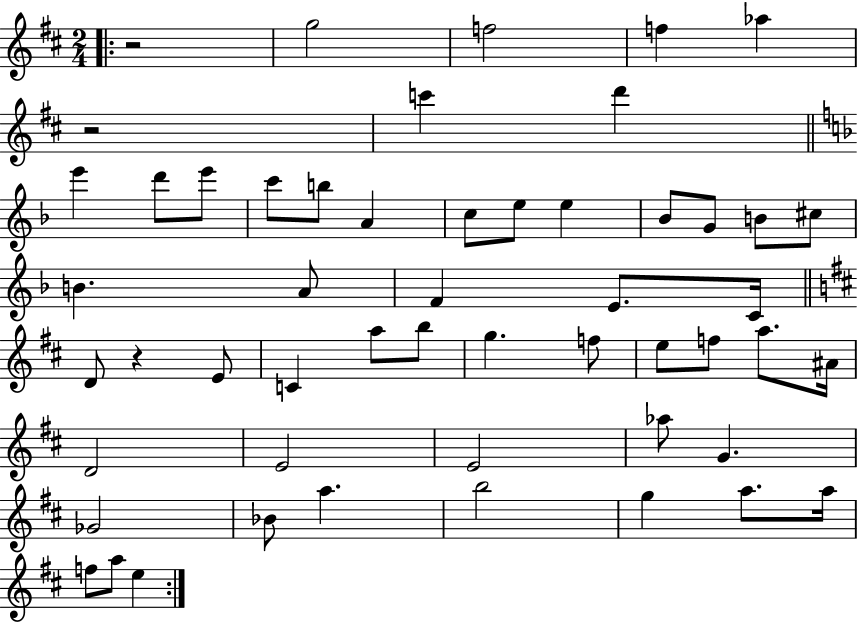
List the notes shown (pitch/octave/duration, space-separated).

R/h G5/h F5/h F5/q Ab5/q R/h C6/q D6/q E6/q D6/e E6/e C6/e B5/e A4/q C5/e E5/e E5/q Bb4/e G4/e B4/e C#5/e B4/q. A4/e F4/q E4/e. C4/s D4/e R/q E4/e C4/q A5/e B5/e G5/q. F5/e E5/e F5/e A5/e. A#4/s D4/h E4/h E4/h Ab5/e G4/q. Gb4/h Bb4/e A5/q. B5/h G5/q A5/e. A5/s F5/e A5/e E5/q